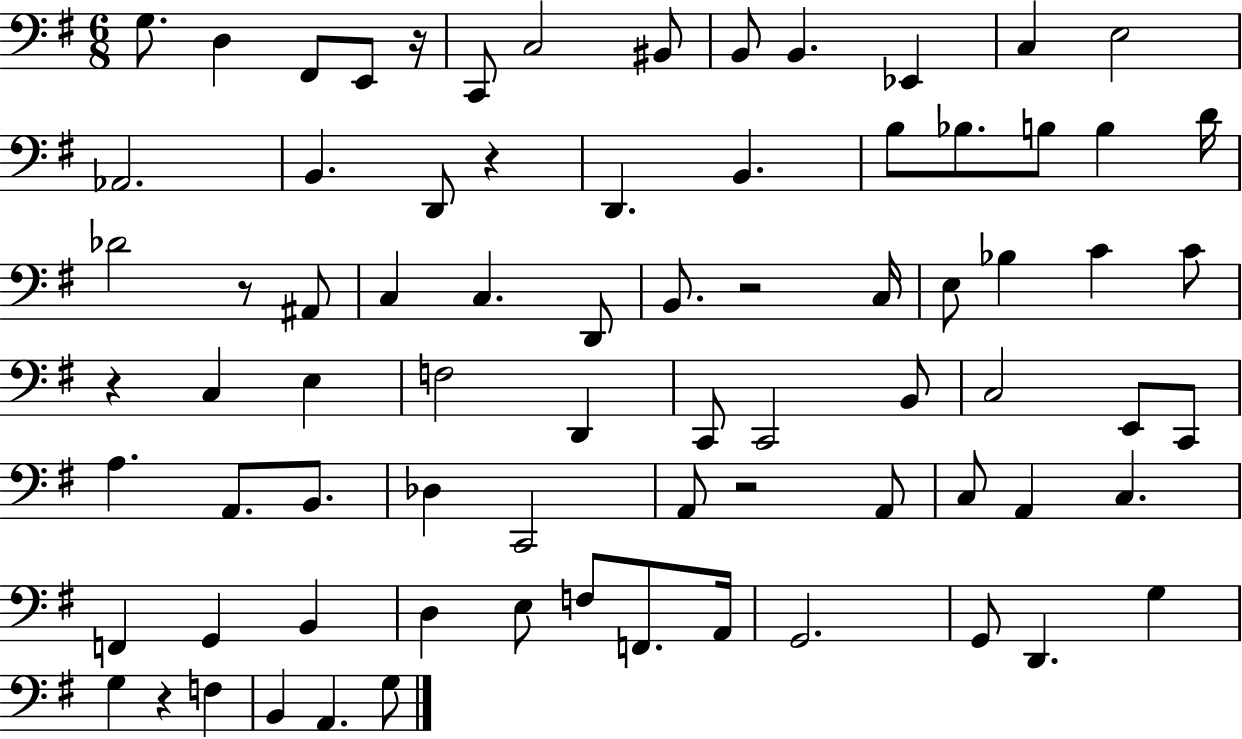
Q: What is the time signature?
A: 6/8